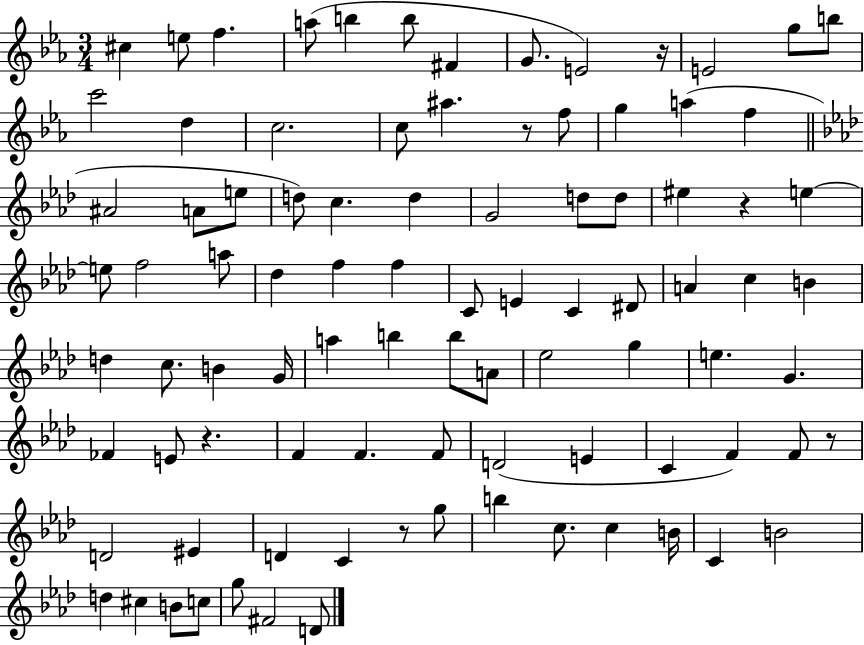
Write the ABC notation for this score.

X:1
T:
M:3/4
L:1/8
K:Eb
^c2 =e f3 | (=a =b2 =b ^F2 | G3/2 =E4) z/2 | =E4 g =b |
c'4 d2 | c6 | c ^a3 z f | g2 (=a2 f2 ||
K:Fm
^A4 =A =e | =d) c3 =d2 | G4 =d =d | ^e2 z2 =e2- |
=e f4 =a | d2 f2 f2 | C =E2 C2 ^D | =A2 c2 =B2 |
=d2 c3/2 =B2 G/2 | =a2 =b2 =b =A | e4 g2 | =e3 G3 |
_F2 =E z3 | F2 F3 F | (=D4 =E2 | C2 F2) F z |
=D4 ^E2 | =D2 C2 z g | =b2 c3/2 c2 =B/2 | C2 =B4 |
=d2 ^c2 =B =c | g ^F4 =D |]